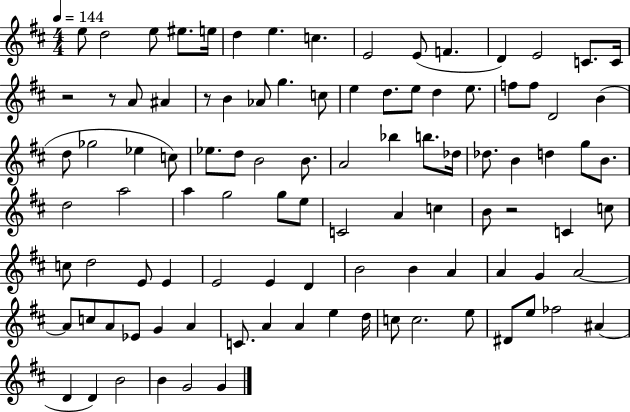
E5/e D5/h E5/e E#5/e. E5/s D5/q E5/q. C5/q. E4/h E4/e F4/q. D4/q E4/h C4/e. C4/s R/h R/e A4/e A#4/q R/e B4/q Ab4/e G5/q. C5/e E5/q D5/e. E5/e D5/q E5/e. F5/e F5/e D4/h B4/q D5/e Gb5/h Eb5/q C5/e Eb5/e. D5/e B4/h B4/e. A4/h Bb5/q B5/e. Db5/s Db5/e. B4/q D5/q G5/e B4/e. D5/h A5/h A5/q G5/h G5/e E5/e C4/h A4/q C5/q B4/e R/h C4/q C5/e C5/e D5/h E4/e E4/q E4/h E4/q D4/q B4/h B4/q A4/q A4/q G4/q A4/h A4/e C5/e A4/e Eb4/e G4/q A4/q C4/e. A4/q A4/q E5/q D5/s C5/e C5/h. E5/e D#4/e E5/e Fb5/h A#4/q D4/q D4/q B4/h B4/q G4/h G4/q